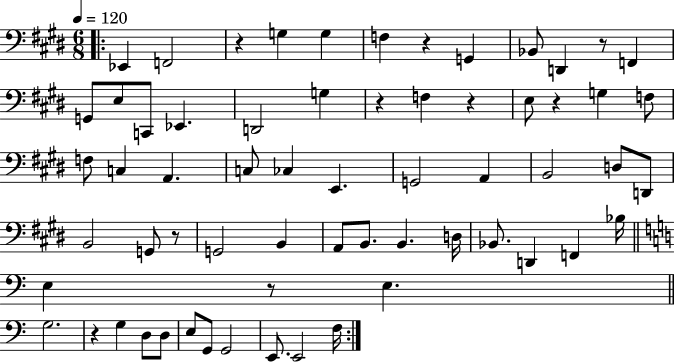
X:1
T:
M:6/8
L:1/8
Q:1/4=120
K:E clef=bass
|: _E,,2 =F,,4 | z2 =G,2 =G,2 | =F,2 z2 =G,,2 | _B,, =D,,2 z =F,,2 |
=G,, E, =C,, _E,,3 | =D,,4 =G,2 | z2 =F,2 z2 | E, z2 =G,2 =F, |
=F, =C,2 A,,3 | =C, _C,2 E,,3 | =G,,4 A,,2 | B,,4 =D, =D,, |
B,,4 =G,, z | =G,,4 B,,2 | A,, B,,3/2 B,,3 =D,/2 | _B,,3/2 =D,,2 =F,,2 _B,/2 ||
K:C clef=bass
E,2 z E,3 ||
K:C clef=bass
G,6 | z2 G,2 D, D, | E, G,, G,,4 | E,,3/2 E,,4 F,/2 :|